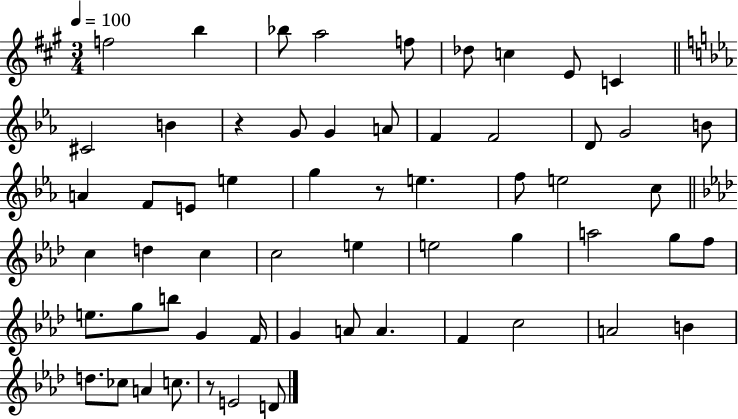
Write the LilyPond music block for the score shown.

{
  \clef treble
  \numericTimeSignature
  \time 3/4
  \key a \major
  \tempo 4 = 100
  f''2 b''4 | bes''8 a''2 f''8 | des''8 c''4 e'8 c'4 | \bar "||" \break \key c \minor cis'2 b'4 | r4 g'8 g'4 a'8 | f'4 f'2 | d'8 g'2 b'8 | \break a'4 f'8 e'8 e''4 | g''4 r8 e''4. | f''8 e''2 c''8 | \bar "||" \break \key aes \major c''4 d''4 c''4 | c''2 e''4 | e''2 g''4 | a''2 g''8 f''8 | \break e''8. g''8 b''8 g'4 f'16 | g'4 a'8 a'4. | f'4 c''2 | a'2 b'4 | \break d''8. ces''8 a'4 c''8. | r8 e'2 d'8 | \bar "|."
}